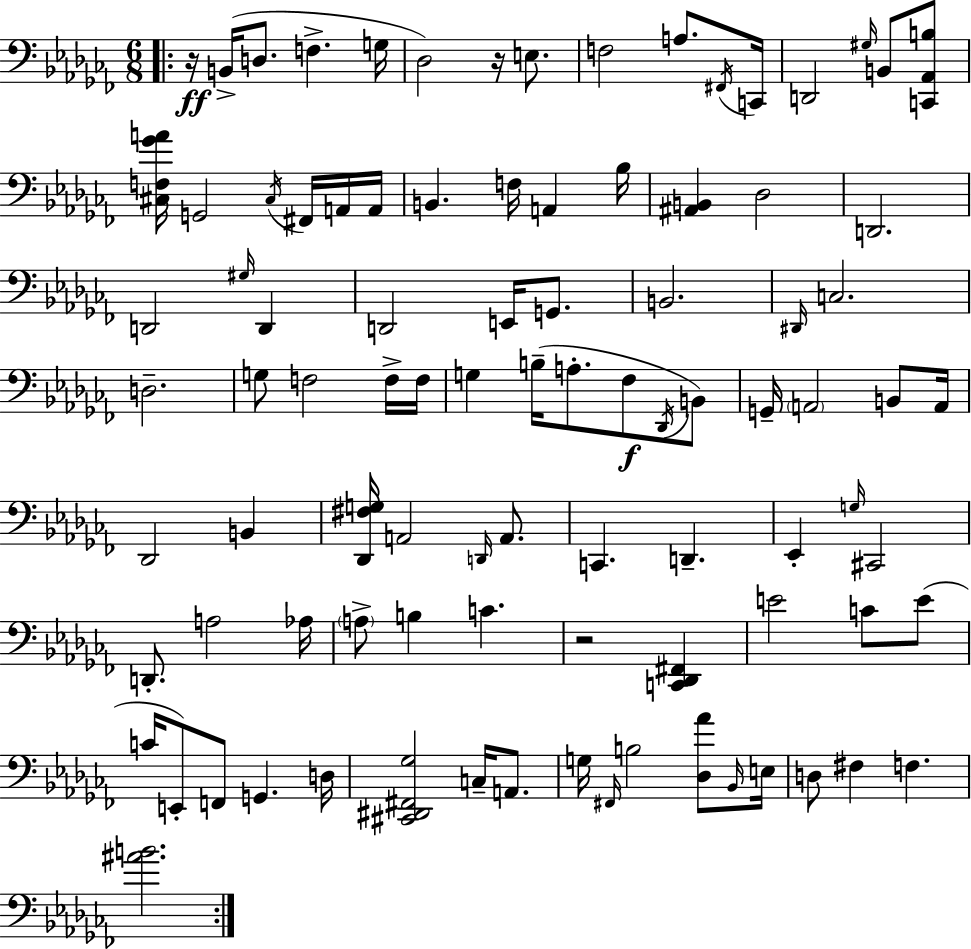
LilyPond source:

{
  \clef bass
  \numericTimeSignature
  \time 6/8
  \key aes \minor
  \repeat volta 2 { \bar ".|:" r16\ff b,16->( d8. f4.-> g16 | des2) r16 e8. | f2 a8. \acciaccatura { fis,16 } c,16 | d,2 \grace { gis16 } b,8 <c, aes, b>8 | \break <cis f ges' a'>16 g,2 \acciaccatura { cis16 } fis,16 a,16 a,16 | b,4. f16 a,4 bes16 | <ais, b,>4 des2 | d,2. | \break d,2 \grace { gis16 } d,4 | d,2 e,16 g,8. | b,2. | \grace { dis,16 } c2. | \break d2.-- | g8 f2 f16-> f16 | g4 b16--( a8.-. fes8\f \acciaccatura { des,16 }) b,8 | g,16-- \parenthesize a,2 b,8 a,16 | \break des,2 b,4 | <des, fis g>16 a,2 \grace { d,16 } a,8. | c,4. d,4.-- | ees,4-. \grace { g16 } cis,2 | \break d,8.-. a2 aes16 | \parenthesize a8-> b4 c'4. | r2 <c, des, fis,>4 | e'2 c'8 e'8( | \break c'16 e,8-.) f,8 g,4. d16 | <cis, dis, fis, ges>2 c16-- a,8. | g16 \grace { fis,16 } b2 <des aes'>8 \grace { bes,16 } e16 | d8 fis4 f4. | \break <ais' b'>2. | }
}